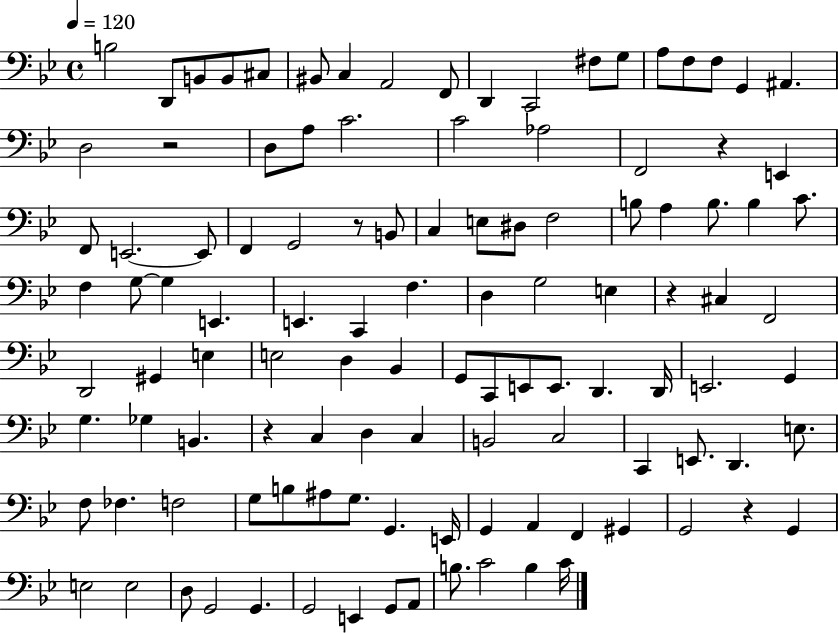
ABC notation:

X:1
T:
M:C
L:1/8
Q:1/4=120
K:Bb clef=bass
=B,4 D,, =B,, =B,, ^C, | ^B,, C,2 A,,4 F,, | D,,2 C,,4 ^F, G, | A, F, F, G,,2 ^A,,3 |
D,4 z4 | D, A, C6 | C4 _A,4 | F,,4 z2 =E,,2 |
F,, =E,,6- =E,, | F,,2 G,,4 z =B,, | C,2 =E, ^D, F,4 | =B, A,2 =B,3/2 =B,2 C3/2 |
F,2 G,- G,2 =E,,3 | =E,,3 C,,2 F,3 | D,2 G,4 =E,2 | z2 ^C,2 F,,4 |
D,,4 ^G,,2 =E,2 | =E,4 D,2 B,,2 | G,, C,, =E,, =E,,3/2 D,,3 D,,/2 | =E,,6 G,,2 |
G,3 _G,2 =B,,3 | z2 C,2 D,2 C,2 | =B,,4 C,4 | C,,2 =E,,3/2 D,,3 =E,3/2 |
F, _F,3 =F,4 | G, =B, ^A, G,3/2 G,,3 =E,,/2 | G,,2 A,,2 F,,2 ^G,,2 | G,,4 z2 G,,2 |
=E,4 =E,4 | D, G,,4 G,,3 | G,,4 =E,,2 G,, A,, | =B,3/2 C4 =B,2 C/2 |]